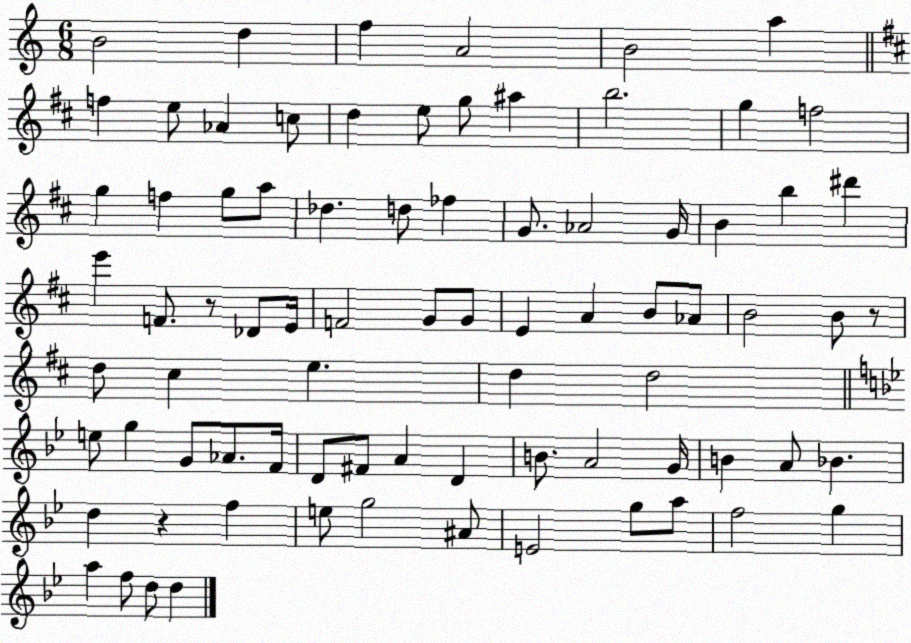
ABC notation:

X:1
T:
M:6/8
L:1/8
K:C
B4 d2 | f2 A4 | B4 a2 ||
K:D
=f2 e _A2 =c | d2 e g ^a2 | b6 | g2 =f4 |
g2 =f2 g a | _d3 =d _f2 | G3/2 _A4 G/2 | B2 b2 ^d'2 |
e'2 =F3/2 z _D E/2 | =F4 G G | E2 A2 B _A | B4 B z |
d c2 e3 | d2 d4 ||
K:Gm
=e g2 G _A3/2 F/2 | D ^F A2 D2 | =B3/2 A4 G/2 | =B2 A _B3 |
d2 z2 f2 | =e g4 ^A | =E4 g a | f4 g2 |
a2 f d d2 |]